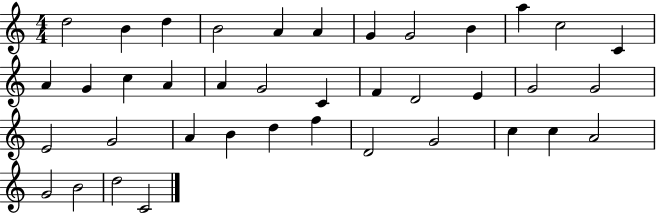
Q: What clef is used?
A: treble